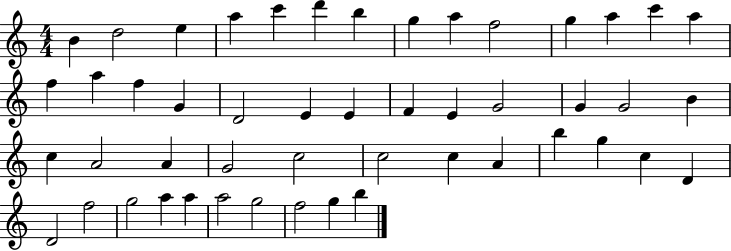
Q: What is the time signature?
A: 4/4